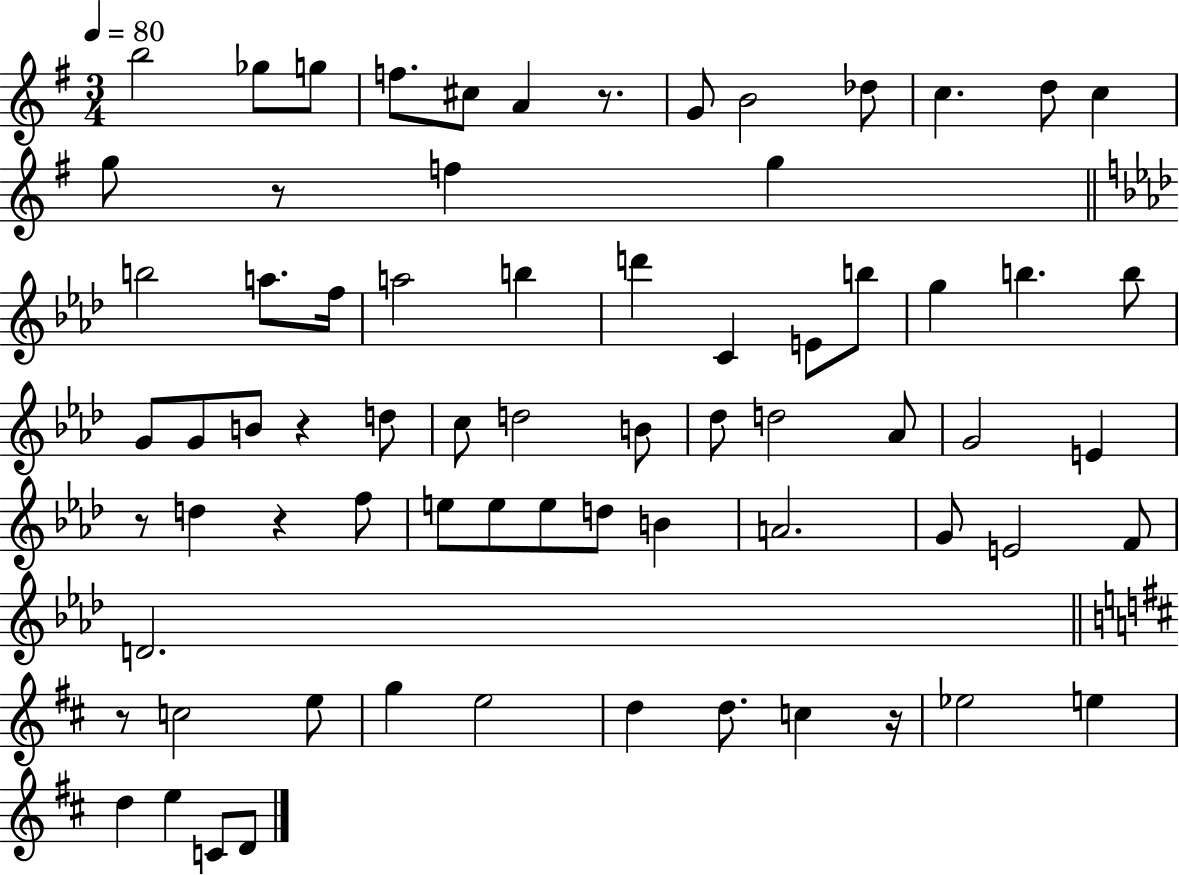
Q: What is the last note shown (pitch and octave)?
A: D4